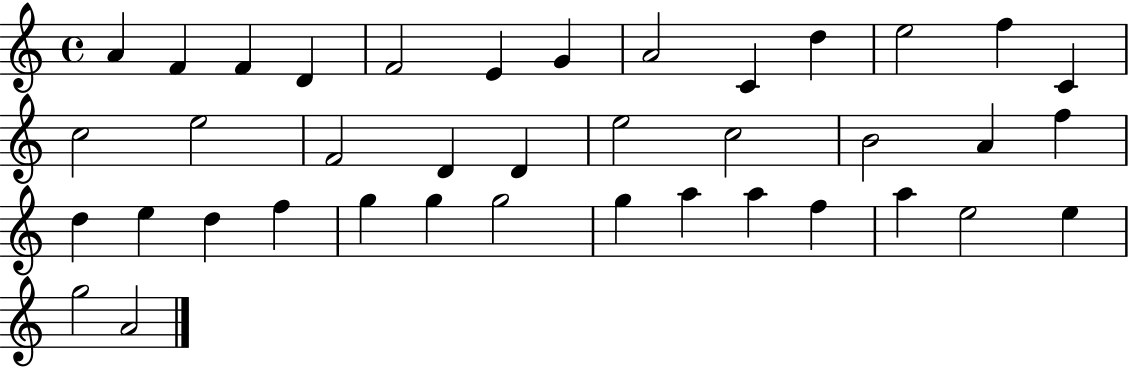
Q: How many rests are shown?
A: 0